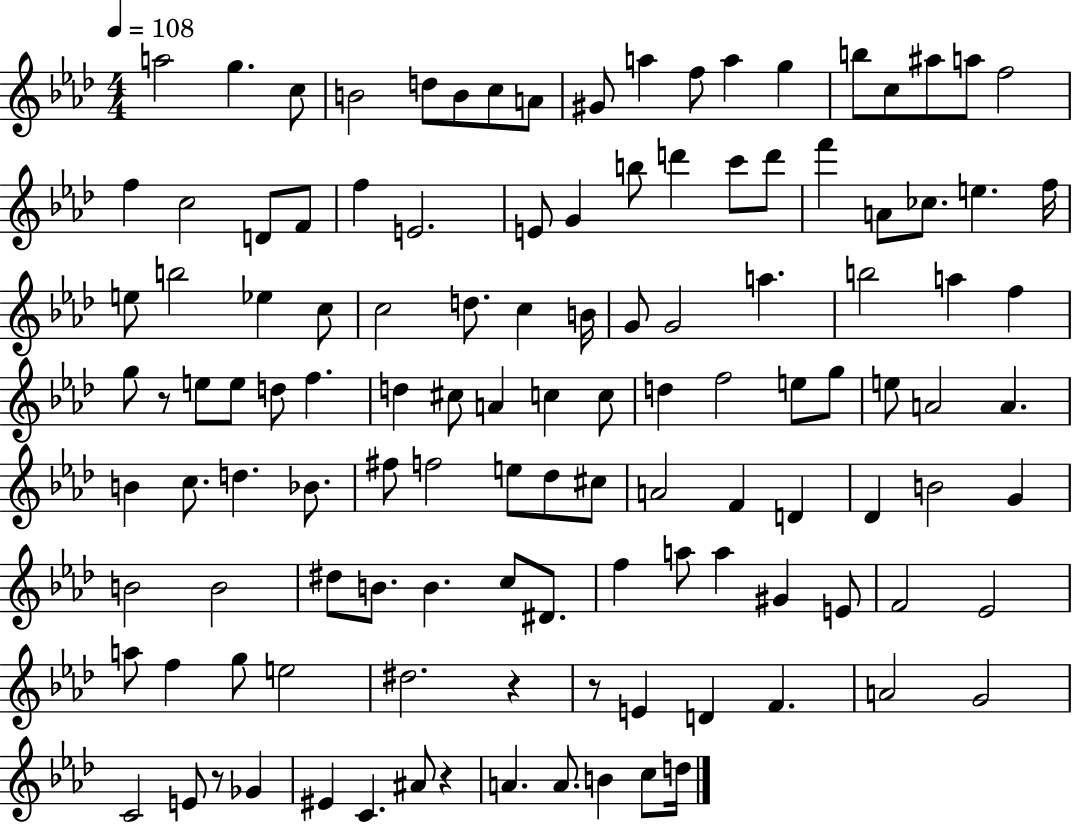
A5/h G5/q. C5/e B4/h D5/e B4/e C5/e A4/e G#4/e A5/q F5/e A5/q G5/q B5/e C5/e A#5/e A5/e F5/h F5/q C5/h D4/e F4/e F5/q E4/h. E4/e G4/q B5/e D6/q C6/e D6/e F6/q A4/e Cb5/e. E5/q. F5/s E5/e B5/h Eb5/q C5/e C5/h D5/e. C5/q B4/s G4/e G4/h A5/q. B5/h A5/q F5/q G5/e R/e E5/e E5/e D5/e F5/q. D5/q C#5/e A4/q C5/q C5/e D5/q F5/h E5/e G5/e E5/e A4/h A4/q. B4/q C5/e. D5/q. Bb4/e. F#5/e F5/h E5/e Db5/e C#5/e A4/h F4/q D4/q Db4/q B4/h G4/q B4/h B4/h D#5/e B4/e. B4/q. C5/e D#4/e. F5/q A5/e A5/q G#4/q E4/e F4/h Eb4/h A5/e F5/q G5/e E5/h D#5/h. R/q R/e E4/q D4/q F4/q. A4/h G4/h C4/h E4/e R/e Gb4/q E#4/q C4/q. A#4/e R/q A4/q. A4/e. B4/q C5/e D5/s